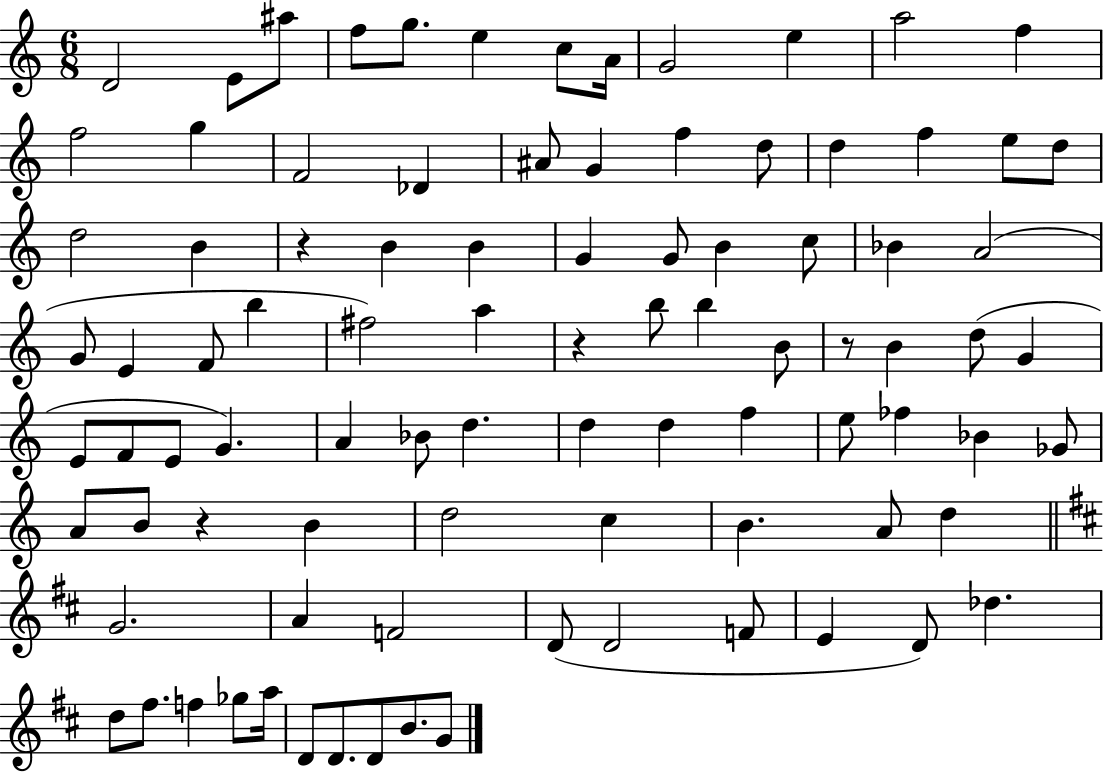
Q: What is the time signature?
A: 6/8